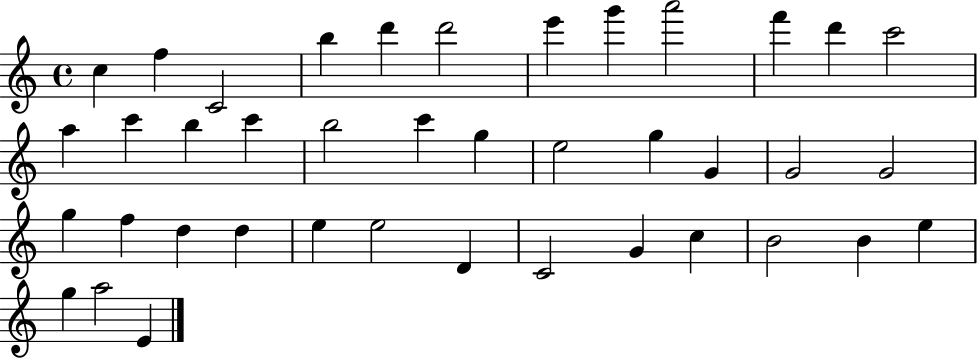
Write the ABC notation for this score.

X:1
T:
M:C
L:1/8
K:C
c2 f2 C4 | b2 d'2 d'4 | e'2 g'2 a'4 | f'2 d'2 c'4 |
a2 c'2 b2 c'2 | b4 c'2 g2 | e4 g2 G2 | G4 G4 |
g2 f2 d2 d2 | e2 e4 D2 | C4 G2 c2 | B4 B2 e2 |
g2 a4 E2 |]